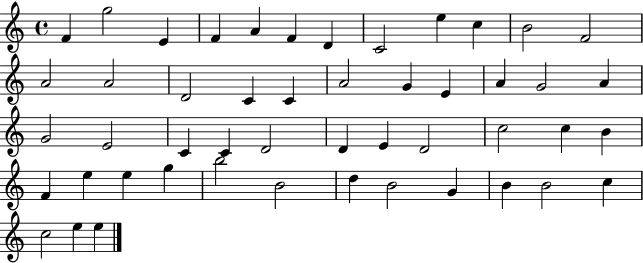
{
  \clef treble
  \time 4/4
  \defaultTimeSignature
  \key c \major
  f'4 g''2 e'4 | f'4 a'4 f'4 d'4 | c'2 e''4 c''4 | b'2 f'2 | \break a'2 a'2 | d'2 c'4 c'4 | a'2 g'4 e'4 | a'4 g'2 a'4 | \break g'2 e'2 | c'4 c'4 d'2 | d'4 e'4 d'2 | c''2 c''4 b'4 | \break f'4 e''4 e''4 g''4 | b''2 b'2 | d''4 b'2 g'4 | b'4 b'2 c''4 | \break c''2 e''4 e''4 | \bar "|."
}